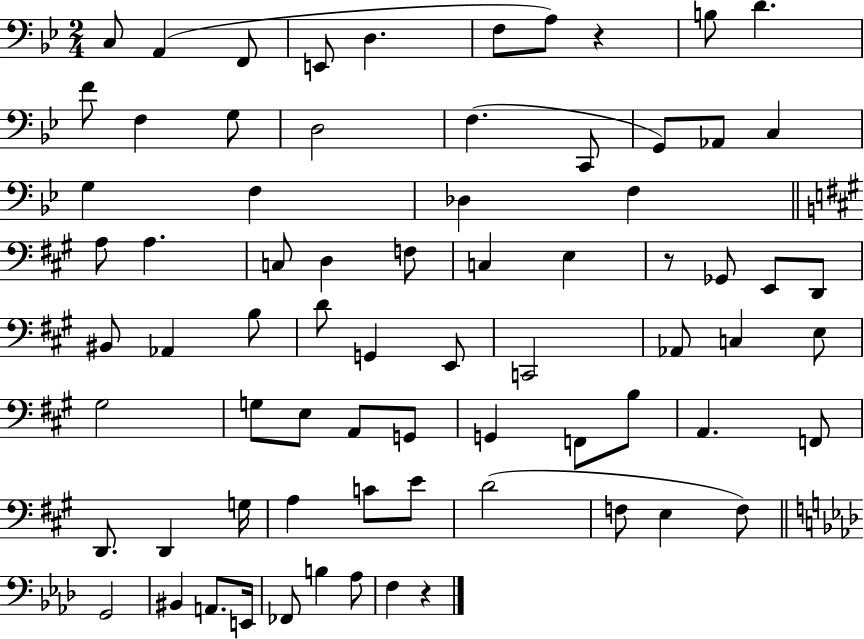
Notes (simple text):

C3/e A2/q F2/e E2/e D3/q. F3/e A3/e R/q B3/e D4/q. F4/e F3/q G3/e D3/h F3/q. C2/e G2/e Ab2/e C3/q G3/q F3/q Db3/q F3/q A3/e A3/q. C3/e D3/q F3/e C3/q E3/q R/e Gb2/e E2/e D2/e B#2/e Ab2/q B3/e D4/e G2/q E2/e C2/h Ab2/e C3/q E3/e G#3/h G3/e E3/e A2/e G2/e G2/q F2/e B3/e A2/q. F2/e D2/e. D2/q G3/s A3/q C4/e E4/e D4/h F3/e E3/q F3/e G2/h B#2/q A2/e. E2/s Fb2/e B3/q Ab3/e F3/q R/q